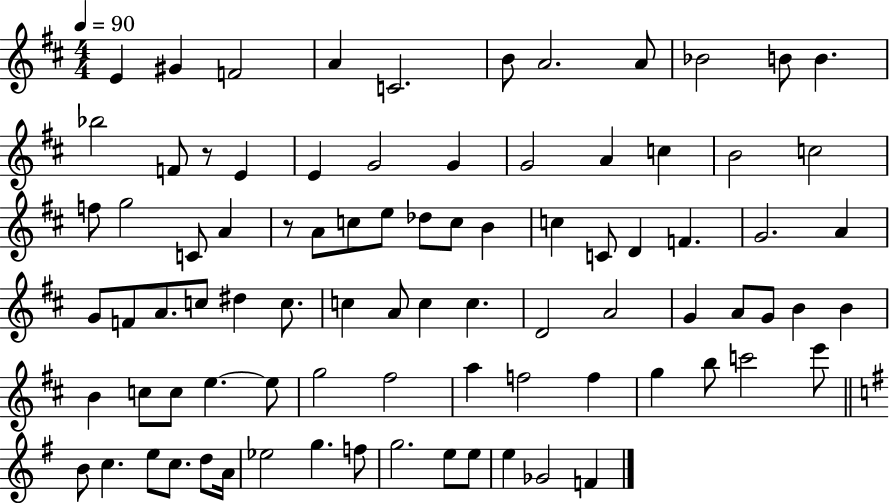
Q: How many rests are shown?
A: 2